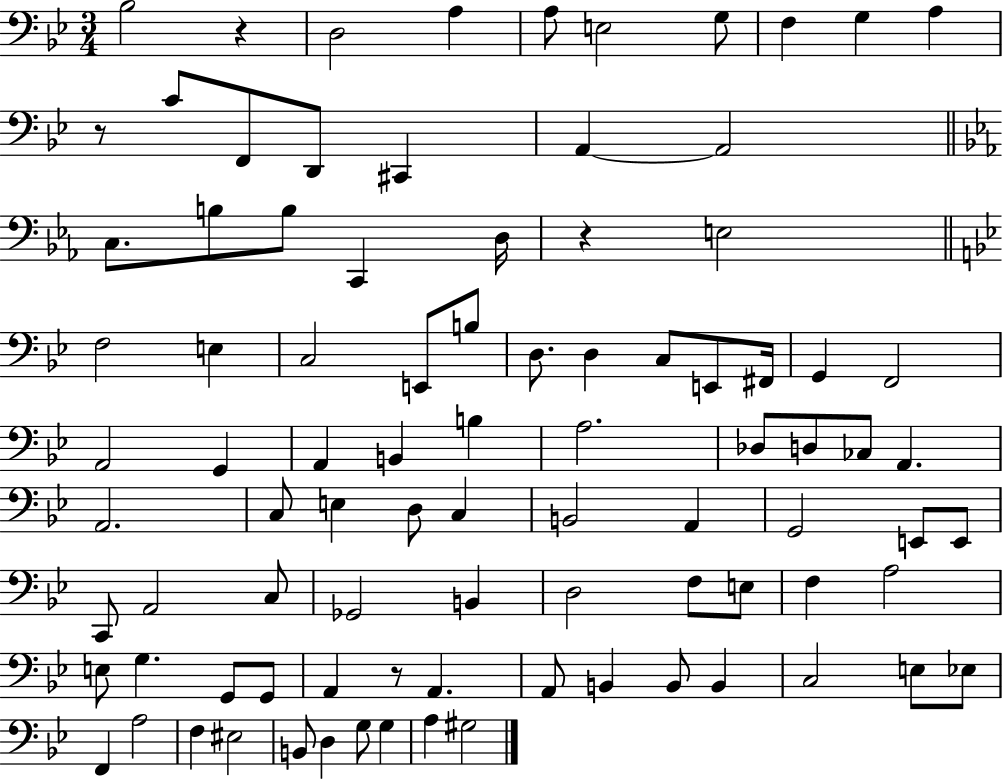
Bb3/h R/q D3/h A3/q A3/e E3/h G3/e F3/q G3/q A3/q R/e C4/e F2/e D2/e C#2/q A2/q A2/h C3/e. B3/e B3/e C2/q D3/s R/q E3/h F3/h E3/q C3/h E2/e B3/e D3/e. D3/q C3/e E2/e F#2/s G2/q F2/h A2/h G2/q A2/q B2/q B3/q A3/h. Db3/e D3/e Cb3/e A2/q. A2/h. C3/e E3/q D3/e C3/q B2/h A2/q G2/h E2/e E2/e C2/e A2/h C3/e Gb2/h B2/q D3/h F3/e E3/e F3/q A3/h E3/e G3/q. G2/e G2/e A2/q R/e A2/q. A2/e B2/q B2/e B2/q C3/h E3/e Eb3/e F2/q A3/h F3/q E#3/h B2/e D3/q G3/e G3/q A3/q G#3/h